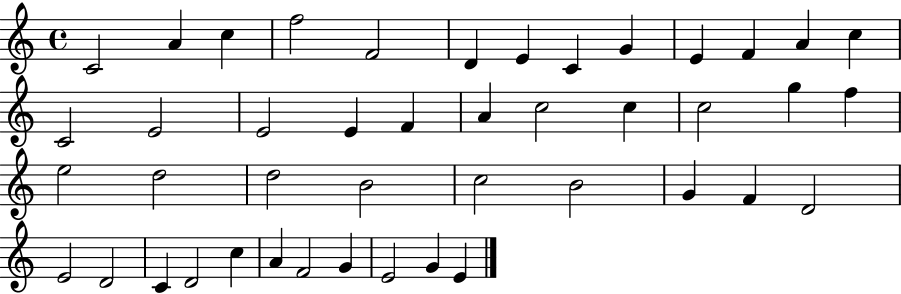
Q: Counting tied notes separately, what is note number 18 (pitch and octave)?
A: F4